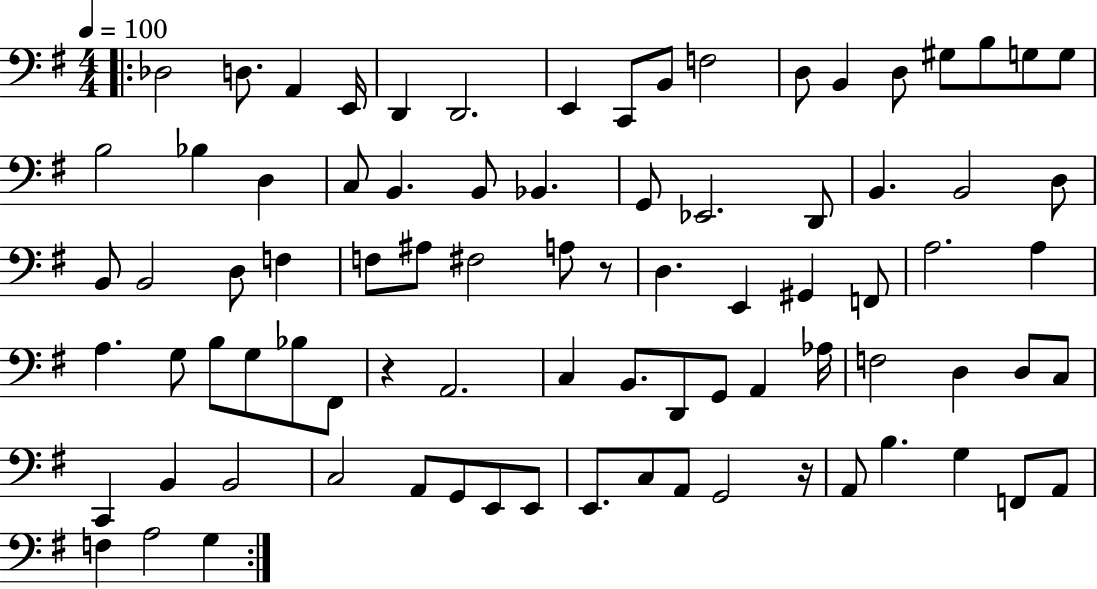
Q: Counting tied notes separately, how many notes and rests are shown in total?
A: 84